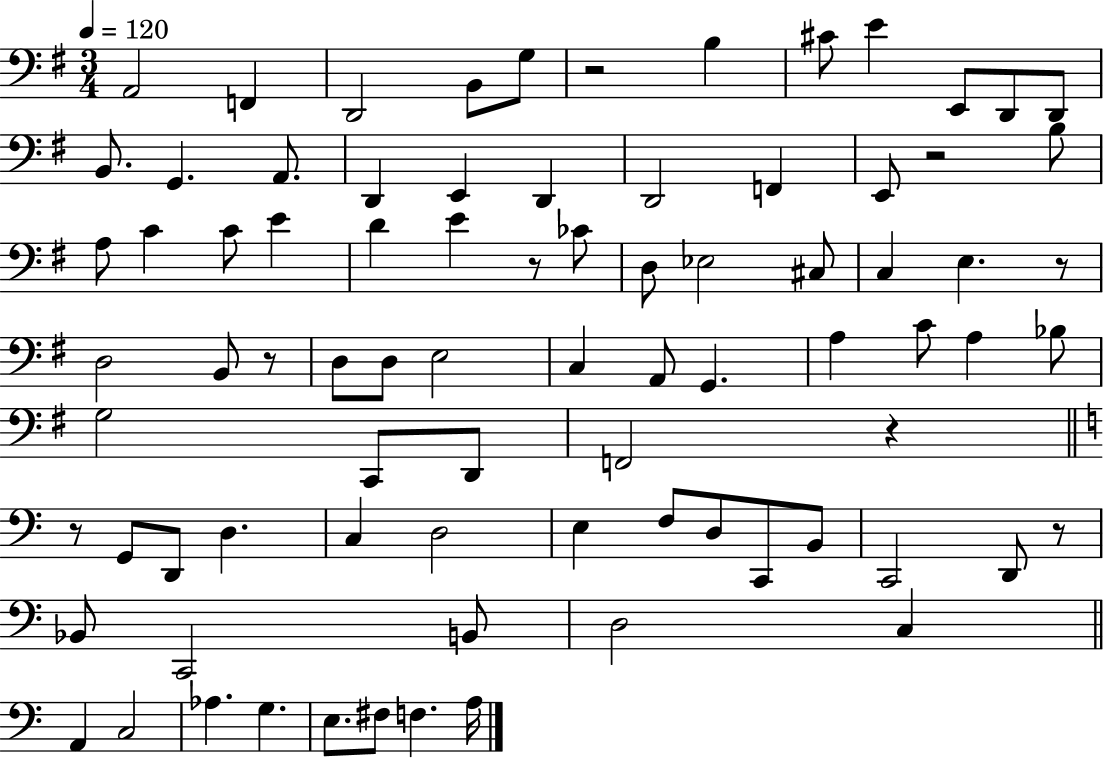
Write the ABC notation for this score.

X:1
T:
M:3/4
L:1/8
Q:1/4=120
K:G clef=bass
A,,4 =F,,2 | D,,4 B,, G, | z4 B,2 | ^C E2 E,, D,, D,, |
B,,3/2 G,,3 A,,3/2 | D,,2 E,,2 D,,2 | D,,4 =F,,2 | E,, z4 B, |
A, C2 C E2 | D2 E2 z _C | D, _E,4 ^C, | C,2 E,3 z |
D,4 B,, z | D, D, E,4 | C,2 A,, G,,3 | A,2 C A,2 _B, |
G,4 C,, D,, | =F,,4 z2 ||
K:C clef=bass
z G,, D,, D,3 | C,2 D,4 | E,2 F, D, C,, B,, | C,,4 D,, z |
_B,, C,,4 =B,, | D,4 C,2 ||
K:Am clef=bass
A,,2 C,4 | _A,3 G,3 | E,3/2 ^F, =F,3 A,/2 |]